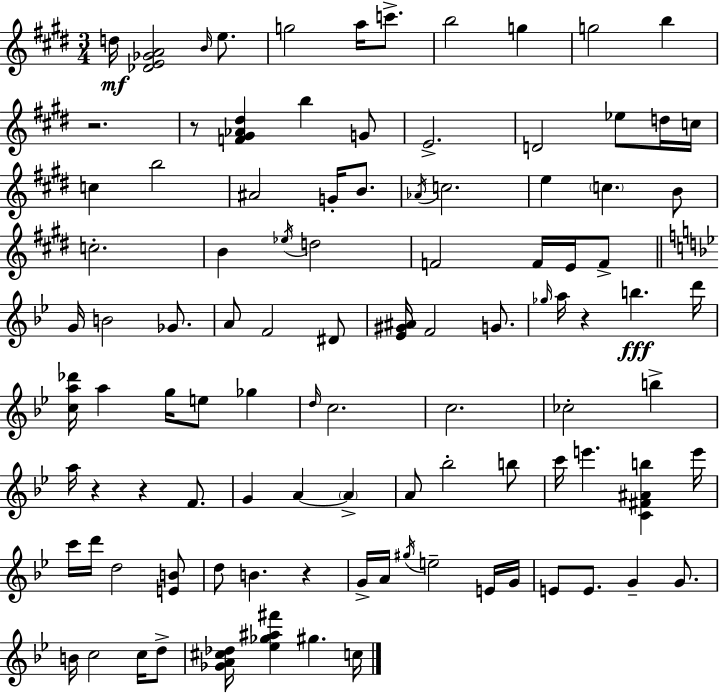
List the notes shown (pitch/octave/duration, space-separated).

D5/s [Db4,E4,Gb4,A4]/h {B4/s} E5/e. G5/h A5/s C6/e. B5/h G5/q G5/h B5/q R/h. R/e [F4,G#4,Ab4,D#5]/q B5/q G4/e E4/h. D4/h Eb5/e D5/s C5/s C5/q B5/h A#4/h G4/s B4/e. {Ab4/s} C5/h. E5/q C5/q. B4/e C5/h. B4/q {Eb5/s} D5/h F4/h F4/s E4/s F4/e G4/s B4/h Gb4/e. A4/e F4/h D#4/e [Eb4,G#4,A#4]/s F4/h G4/e. {Gb5/s} A5/s R/q B5/q. D6/s [C5,A5,Db6]/s A5/q G5/s E5/e Gb5/q {D5/s} C5/h. C5/h. Cb5/h B5/q A5/s R/q R/q F4/e. G4/q A4/q A4/q A4/e Bb5/h B5/e C6/s E6/q. [C4,F#4,A#4,B5]/q E6/s C6/s D6/s D5/h [E4,B4]/e D5/e B4/q. R/q G4/s A4/s {G#5/s} E5/h E4/s G4/s E4/e E4/e. G4/q G4/e. B4/s C5/h C5/s D5/e [Gb4,A4,C#5,Db5]/s [Eb5,Gb5,A#5,F#6]/q G#5/q. C5/s